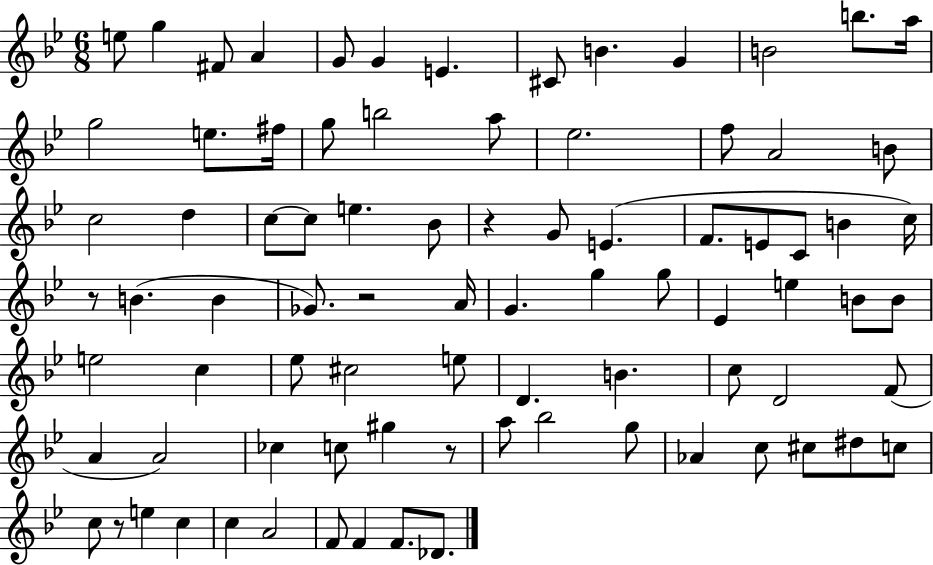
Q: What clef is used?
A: treble